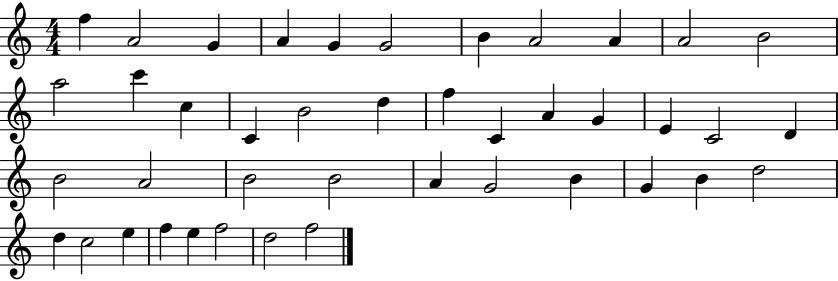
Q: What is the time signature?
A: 4/4